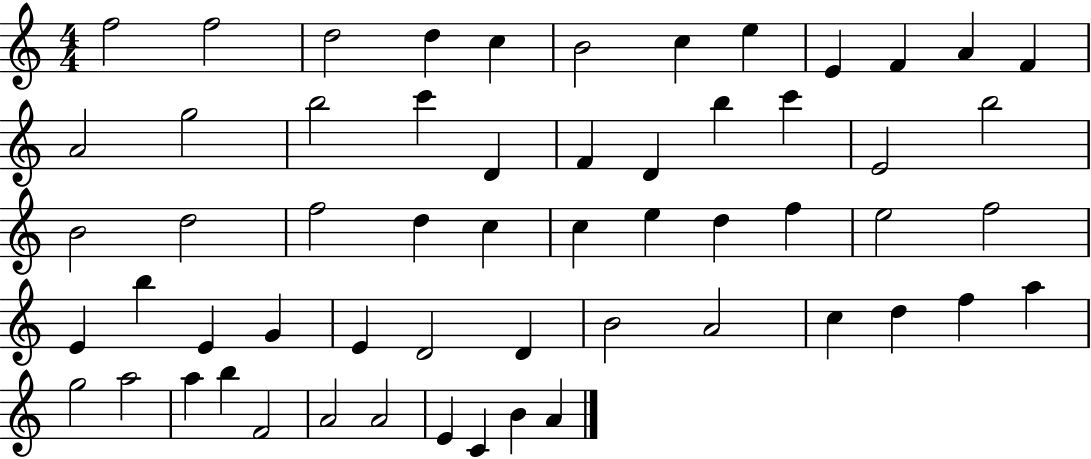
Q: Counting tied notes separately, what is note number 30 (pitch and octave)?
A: E5